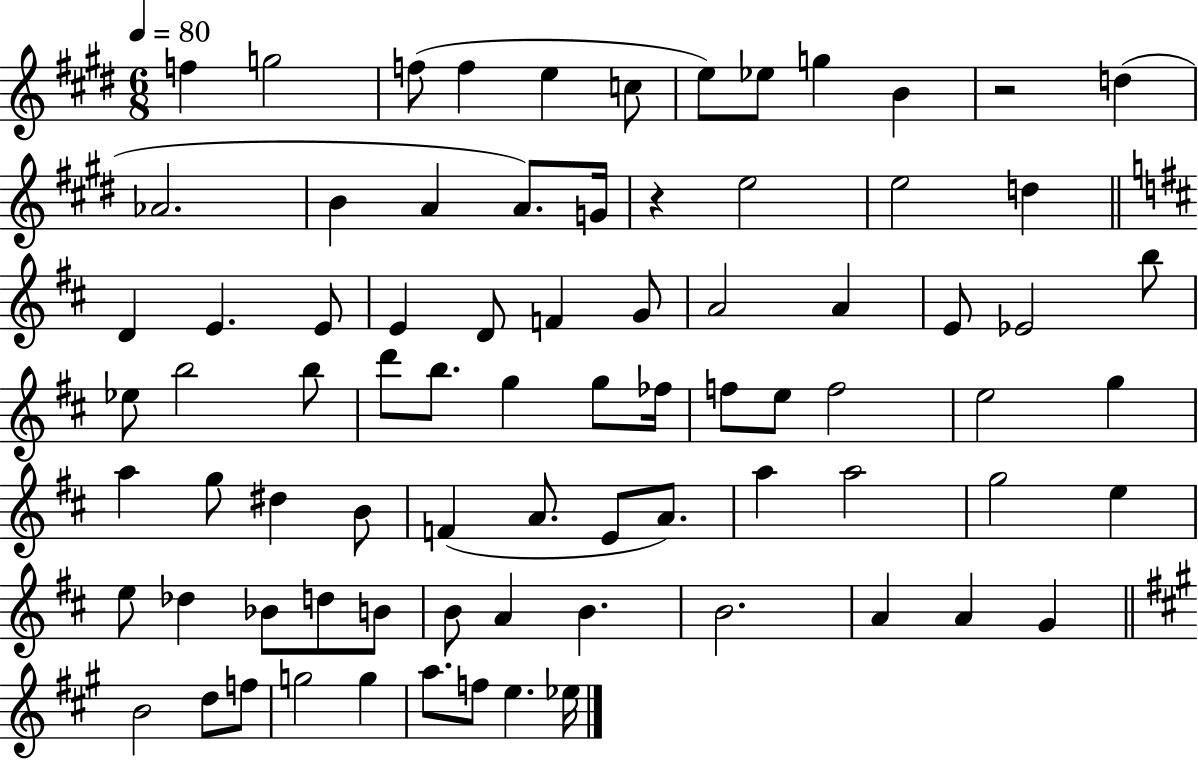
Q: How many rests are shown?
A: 2